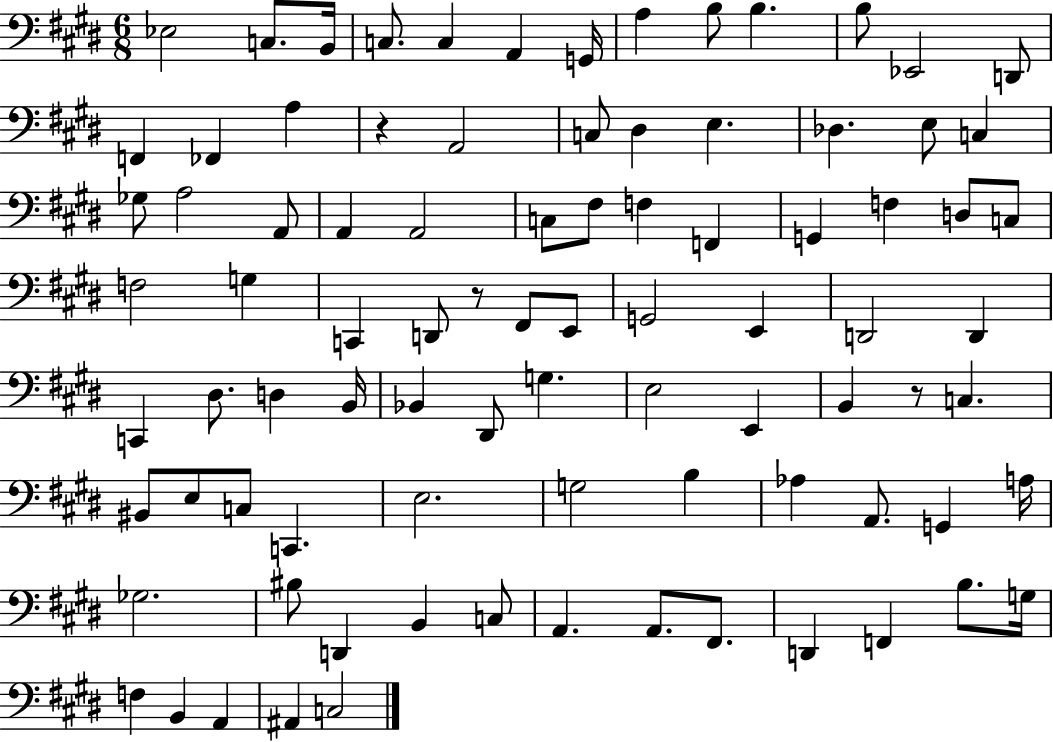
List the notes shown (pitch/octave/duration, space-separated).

Eb3/h C3/e. B2/s C3/e. C3/q A2/q G2/s A3/q B3/e B3/q. B3/e Eb2/h D2/e F2/q Fb2/q A3/q R/q A2/h C3/e D#3/q E3/q. Db3/q. E3/e C3/q Gb3/e A3/h A2/e A2/q A2/h C3/e F#3/e F3/q F2/q G2/q F3/q D3/e C3/e F3/h G3/q C2/q D2/e R/e F#2/e E2/e G2/h E2/q D2/h D2/q C2/q D#3/e. D3/q B2/s Bb2/q D#2/e G3/q. E3/h E2/q B2/q R/e C3/q. B#2/e E3/e C3/e C2/q. E3/h. G3/h B3/q Ab3/q A2/e. G2/q A3/s Gb3/h. B#3/e D2/q B2/q C3/e A2/q. A2/e. F#2/e. D2/q F2/q B3/e. G3/s F3/q B2/q A2/q A#2/q C3/h